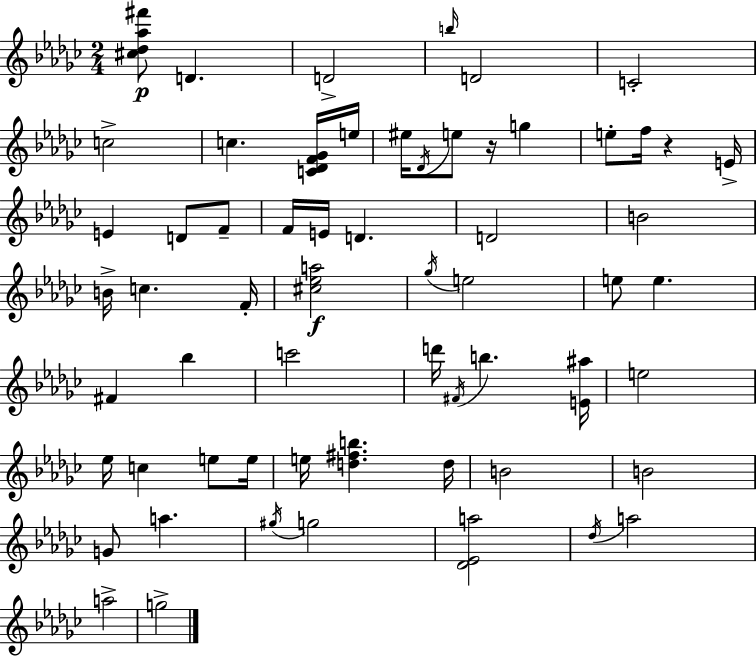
X:1
T:
M:2/4
L:1/8
K:Ebm
!p![^cda^f'] =D3 | !accent!=D4 | {=b/2} =D4 | .=C4 |
!accent!=c4 | =c3 [=CDFG]/2 =e/2 | ^e/2 {/D/2} =e z/2 =g2 | .=e f/2 z2 !accent!=E/2 |
=E2 =D !tenuto!F | F/2 =E/2 =D3 | =D4 | =B4 |
!accent!=B/2 =c3 .F/2 | !f![^ce=a]4 | {/g/2} =e4 | =e =e3 |
^F2 b2 | =c'4 | =d'/2 {/^F/2} =b3 [=E^a]/2 | =e4 |
e/2 =c2 =e =e/2 | =e/2 [=d^f=b]3 =d/2 | =B4 | =B4 |
=G =a3 | {/^g/2} =g4 | [DE=a]4 | {/d/2} =a4 |
!accent!=a4 | !accent!=g4 |]